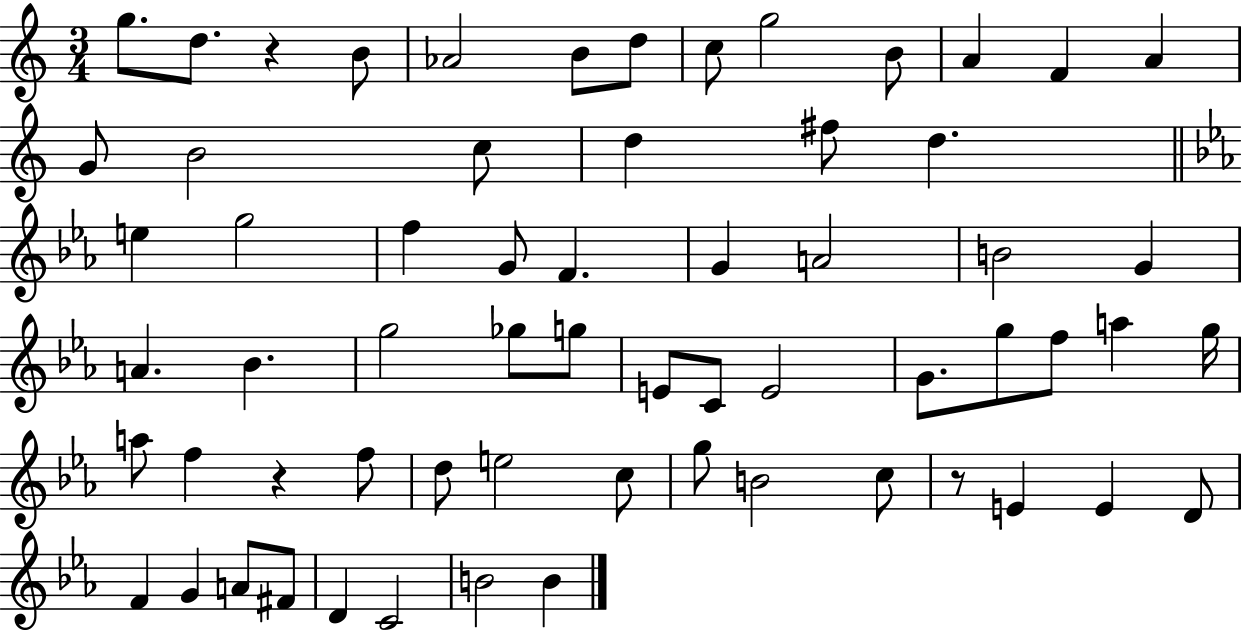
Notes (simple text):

G5/e. D5/e. R/q B4/e Ab4/h B4/e D5/e C5/e G5/h B4/e A4/q F4/q A4/q G4/e B4/h C5/e D5/q F#5/e D5/q. E5/q G5/h F5/q G4/e F4/q. G4/q A4/h B4/h G4/q A4/q. Bb4/q. G5/h Gb5/e G5/e E4/e C4/e E4/h G4/e. G5/e F5/e A5/q G5/s A5/e F5/q R/q F5/e D5/e E5/h C5/e G5/e B4/h C5/e R/e E4/q E4/q D4/e F4/q G4/q A4/e F#4/e D4/q C4/h B4/h B4/q